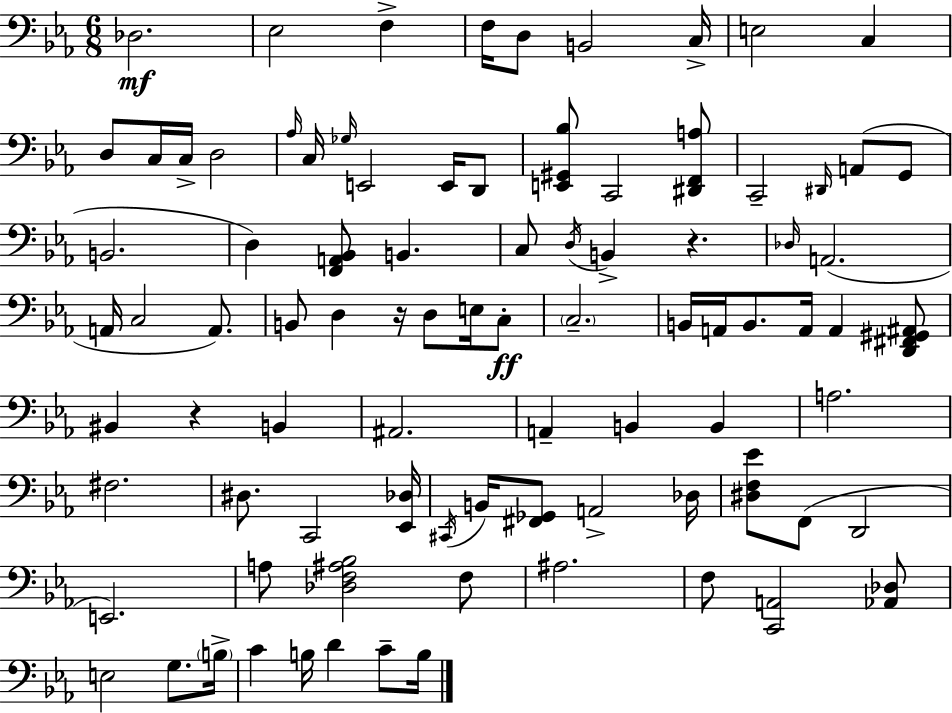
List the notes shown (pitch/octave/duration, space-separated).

Db3/h. Eb3/h F3/q F3/s D3/e B2/h C3/s E3/h C3/q D3/e C3/s C3/s D3/h {Ab3/s} C3/s {Gb3/s} E2/h E2/s D2/e [E2,G#2,Bb3]/e C2/h [D#2,F2,A3]/e C2/h {D#2/s} A2/e G2/e B2/h. D3/q [F2,A2,Bb2]/e B2/q. C3/e {D3/s} B2/q R/q. {Db3/s} A2/h. A2/s C3/h A2/e. B2/e D3/q R/s D3/e E3/s C3/e C3/h. B2/s A2/s B2/e. A2/s A2/q [D2,F#2,G#2,A#2]/e B#2/q R/q B2/q A#2/h. A2/q B2/q B2/q A3/h. F#3/h. D#3/e. C2/h [Eb2,Db3]/s {C#2/s} B2/s [F#2,Gb2]/e A2/h Db3/s [D#3,F3,Eb4]/e F2/e D2/h E2/h. A3/e [Db3,F3,A#3,Bb3]/h F3/e A#3/h. F3/e [C2,A2]/h [Ab2,Db3]/e E3/h G3/e. B3/s C4/q B3/s D4/q C4/e B3/s